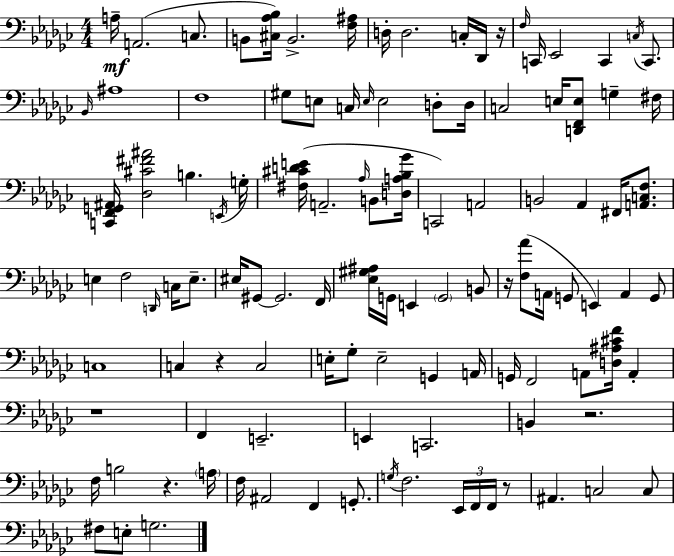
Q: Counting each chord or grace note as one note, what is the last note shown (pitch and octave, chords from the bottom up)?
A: G3